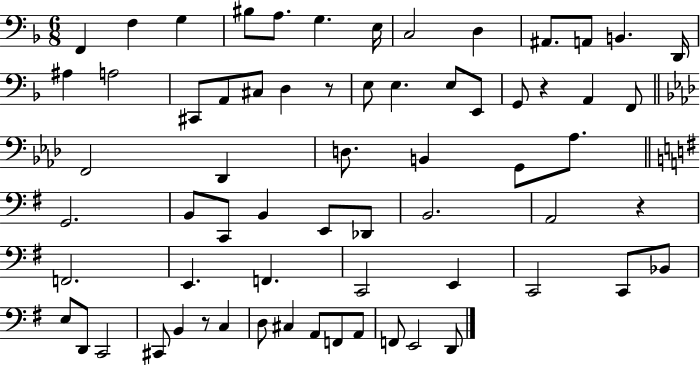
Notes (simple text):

F2/q F3/q G3/q B#3/e A3/e. G3/q. E3/s C3/h D3/q A#2/e. A2/e B2/q. D2/s A#3/q A3/h C#2/e A2/e C#3/e D3/q R/e E3/e E3/q. E3/e E2/e G2/e R/q A2/q F2/e F2/h Db2/q D3/e. B2/q G2/e Ab3/e. G2/h. B2/e C2/e B2/q E2/e Db2/e B2/h. A2/h R/q F2/h. E2/q. F2/q. C2/h E2/q C2/h C2/e Bb2/e E3/e D2/e C2/h C#2/e B2/q R/e C3/q D3/e C#3/q A2/e F2/e A2/e F2/e E2/h D2/e